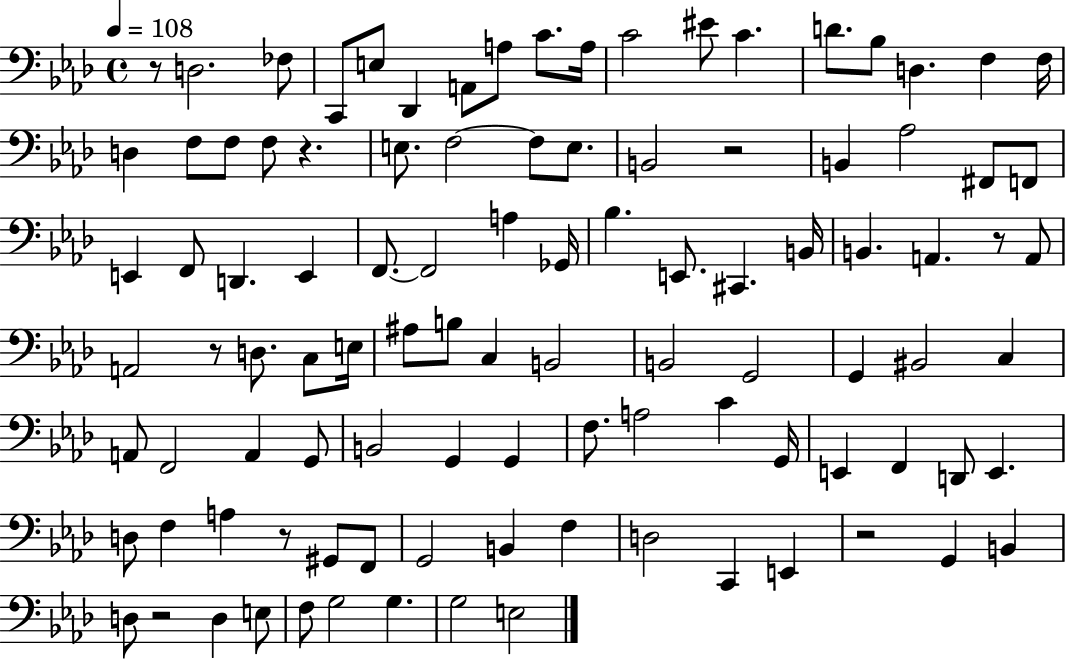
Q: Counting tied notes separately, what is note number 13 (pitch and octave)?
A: D4